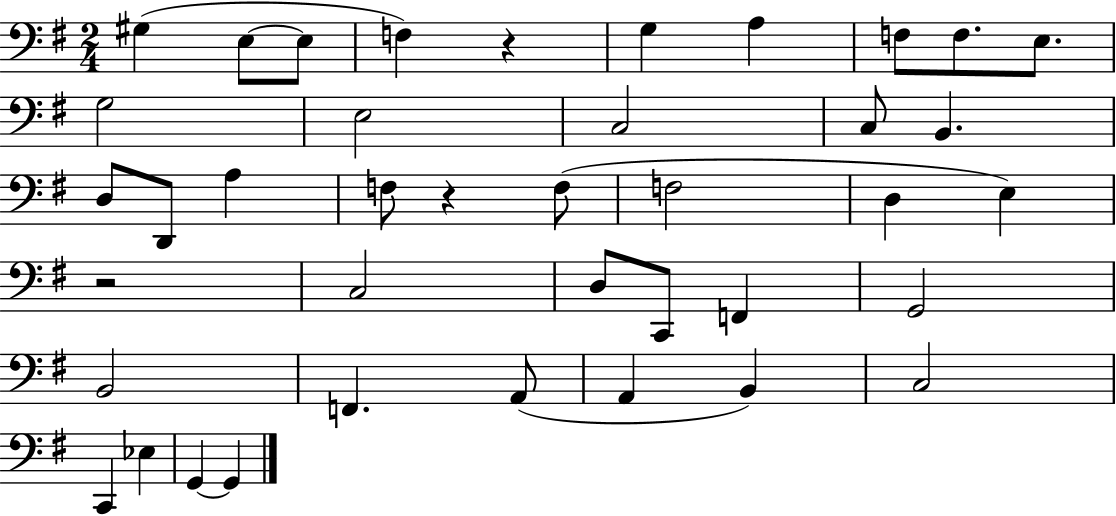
{
  \clef bass
  \numericTimeSignature
  \time 2/4
  \key g \major
  gis4( e8~ e8 | f4) r4 | g4 a4 | f8 f8. e8. | \break g2 | e2 | c2 | c8 b,4. | \break d8 d,8 a4 | f8 r4 f8( | f2 | d4 e4) | \break r2 | c2 | d8 c,8 f,4 | g,2 | \break b,2 | f,4. a,8( | a,4 b,4) | c2 | \break c,4 ees4 | g,4~ g,4 | \bar "|."
}